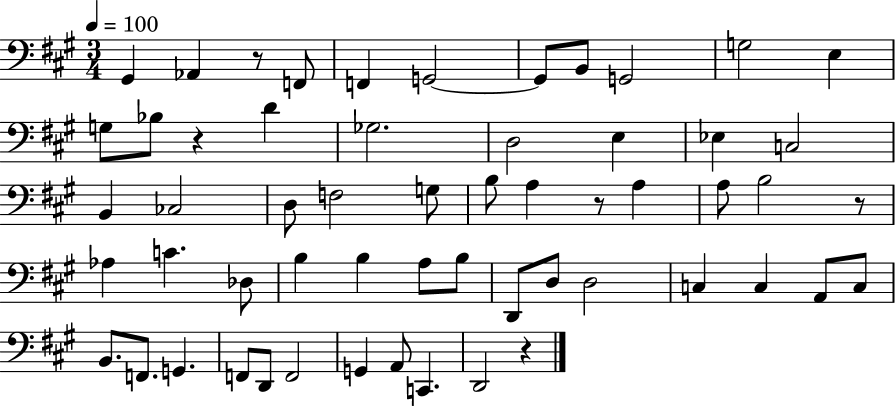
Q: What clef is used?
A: bass